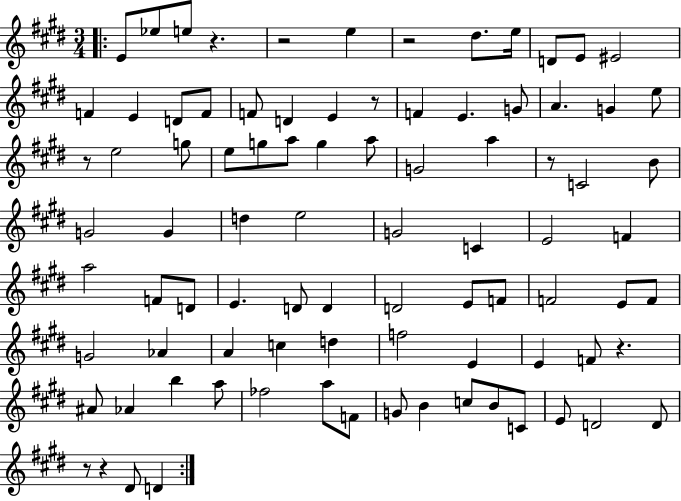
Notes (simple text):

E4/e Eb5/e E5/e R/q. R/h E5/q R/h D#5/e. E5/s D4/e E4/e E#4/h F4/q E4/q D4/e F4/e F4/e D4/q E4/q R/e F4/q E4/q. G4/e A4/q. G4/q E5/e R/e E5/h G5/e E5/e G5/e A5/e G5/q A5/e G4/h A5/q R/e C4/h B4/e G4/h G4/q D5/q E5/h G4/h C4/q E4/h F4/q A5/h F4/e D4/e E4/q. D4/e D4/q D4/h E4/e F4/e F4/h E4/e F4/e G4/h Ab4/q A4/q C5/q D5/q F5/h E4/q E4/q F4/e R/q. A#4/e Ab4/q B5/q A5/e Fb5/h A5/e F4/e G4/e B4/q C5/e B4/e C4/e E4/e D4/h D4/e R/e R/q D#4/e D4/q